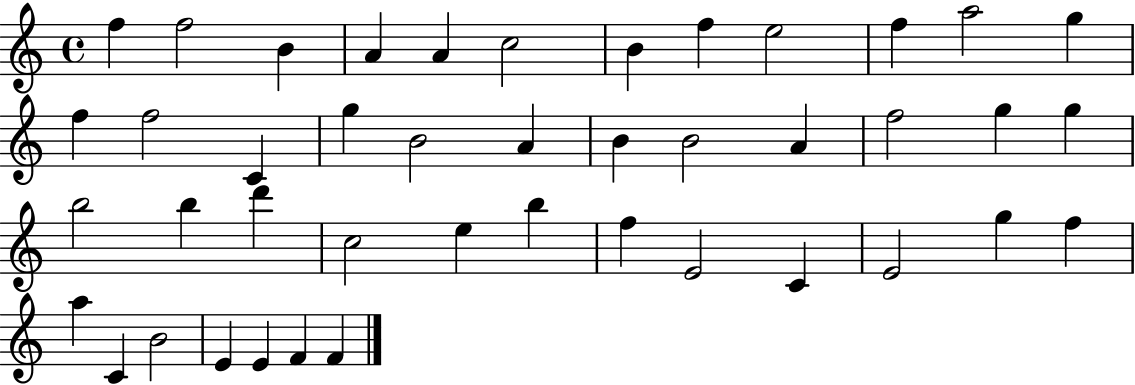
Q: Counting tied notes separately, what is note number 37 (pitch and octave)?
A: A5